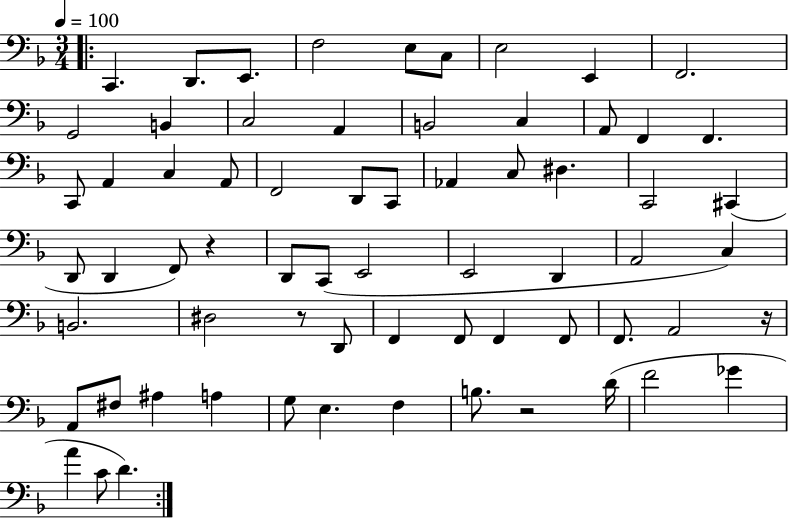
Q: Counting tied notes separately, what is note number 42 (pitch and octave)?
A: D#3